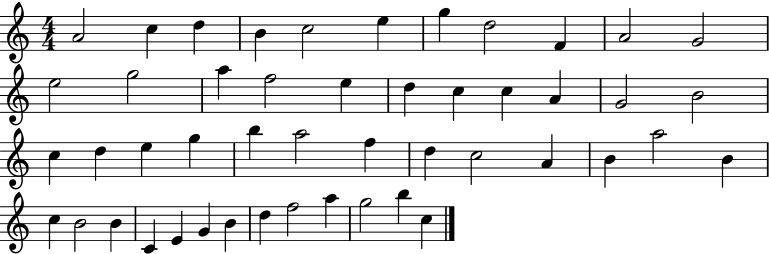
A4/h C5/q D5/q B4/q C5/h E5/q G5/q D5/h F4/q A4/h G4/h E5/h G5/h A5/q F5/h E5/q D5/q C5/q C5/q A4/q G4/h B4/h C5/q D5/q E5/q G5/q B5/q A5/h F5/q D5/q C5/h A4/q B4/q A5/h B4/q C5/q B4/h B4/q C4/q E4/q G4/q B4/q D5/q F5/h A5/q G5/h B5/q C5/q